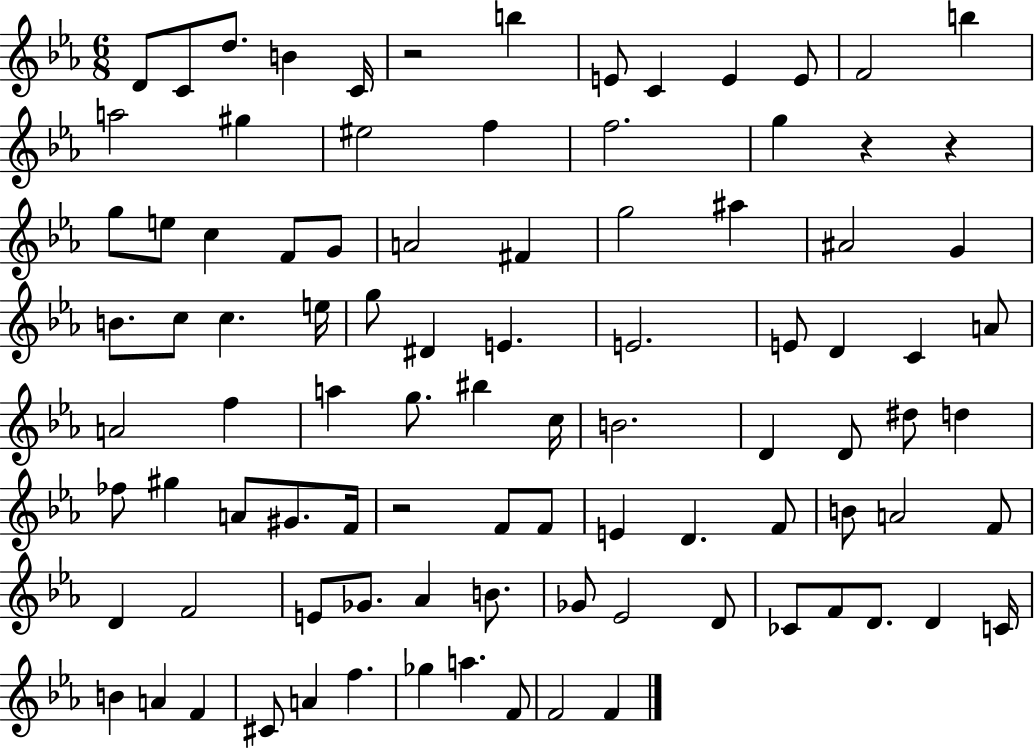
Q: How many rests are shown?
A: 4